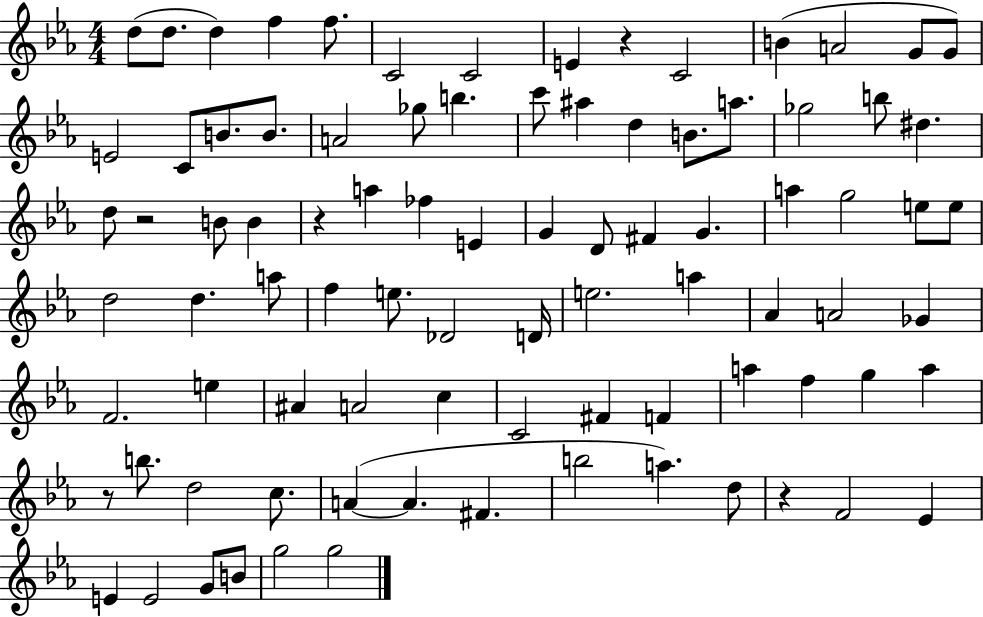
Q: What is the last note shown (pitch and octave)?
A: G5